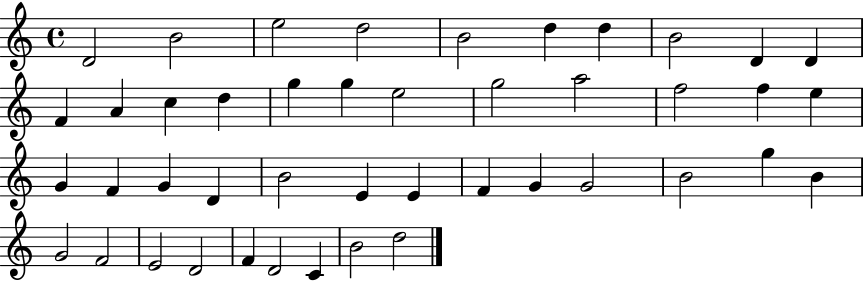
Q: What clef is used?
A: treble